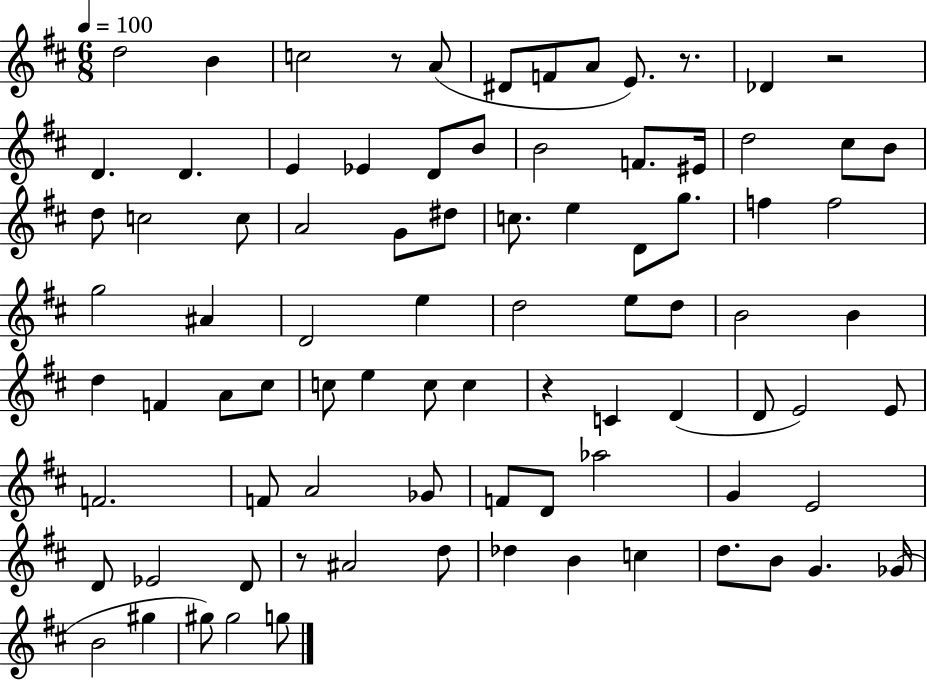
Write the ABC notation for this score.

X:1
T:
M:6/8
L:1/8
Q:1/4=100
K:D
d4 B2 | =c4 z (A | ^D =F A E3/2) z3/2 | _D2 z4 |
D3 D3 | E2 _E2 D B | B4 =F3/2 ^E/2 | d4 c B |
d =c4 =c | A4 G ^d | =c3/2 e2 D g3/2 | =f2 =f4 |
g4 ^A2 | D4 e2 | d4 e d | B4 B2 |
d2 =F2 A c | =c e2 =c =c2 | z2 =C2 (D2 | D E4) E |
=F6 | =F A4 _G | =F D _a4 | G2 E4 |
D _E4 D | z ^A4 d | _d2 B2 =c2 | d3/2 B G3 (_G/2 |
B4 ^g2 | ^g) ^g4 =g |]